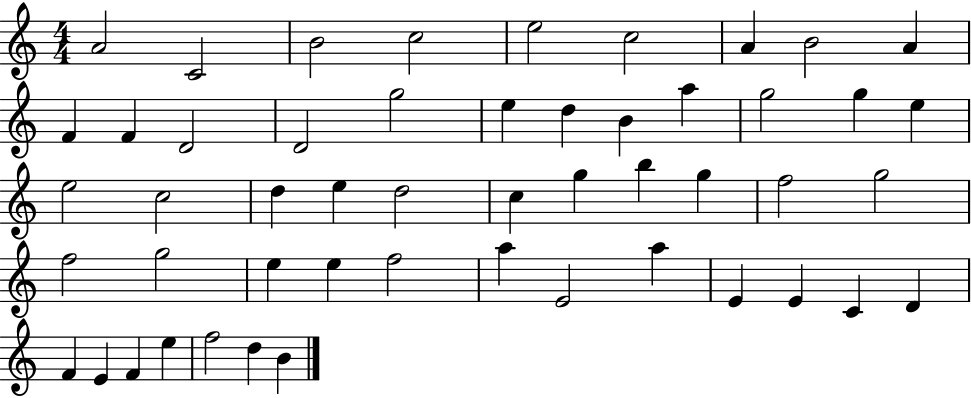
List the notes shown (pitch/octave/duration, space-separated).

A4/h C4/h B4/h C5/h E5/h C5/h A4/q B4/h A4/q F4/q F4/q D4/h D4/h G5/h E5/q D5/q B4/q A5/q G5/h G5/q E5/q E5/h C5/h D5/q E5/q D5/h C5/q G5/q B5/q G5/q F5/h G5/h F5/h G5/h E5/q E5/q F5/h A5/q E4/h A5/q E4/q E4/q C4/q D4/q F4/q E4/q F4/q E5/q F5/h D5/q B4/q